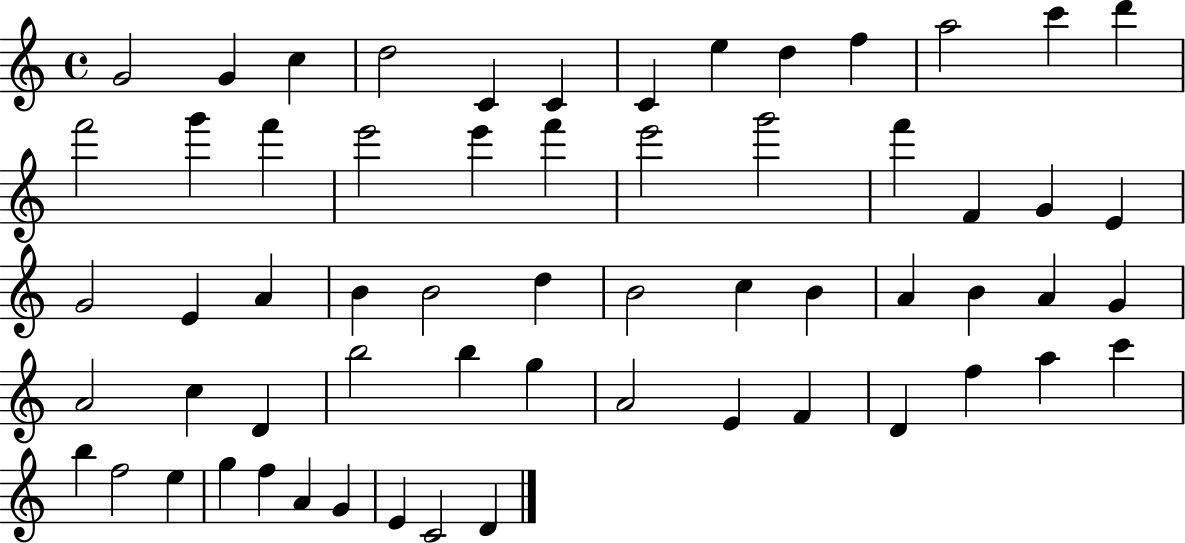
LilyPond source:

{
  \clef treble
  \time 4/4
  \defaultTimeSignature
  \key c \major
  g'2 g'4 c''4 | d''2 c'4 c'4 | c'4 e''4 d''4 f''4 | a''2 c'''4 d'''4 | \break f'''2 g'''4 f'''4 | e'''2 e'''4 f'''4 | e'''2 g'''2 | f'''4 f'4 g'4 e'4 | \break g'2 e'4 a'4 | b'4 b'2 d''4 | b'2 c''4 b'4 | a'4 b'4 a'4 g'4 | \break a'2 c''4 d'4 | b''2 b''4 g''4 | a'2 e'4 f'4 | d'4 f''4 a''4 c'''4 | \break b''4 f''2 e''4 | g''4 f''4 a'4 g'4 | e'4 c'2 d'4 | \bar "|."
}